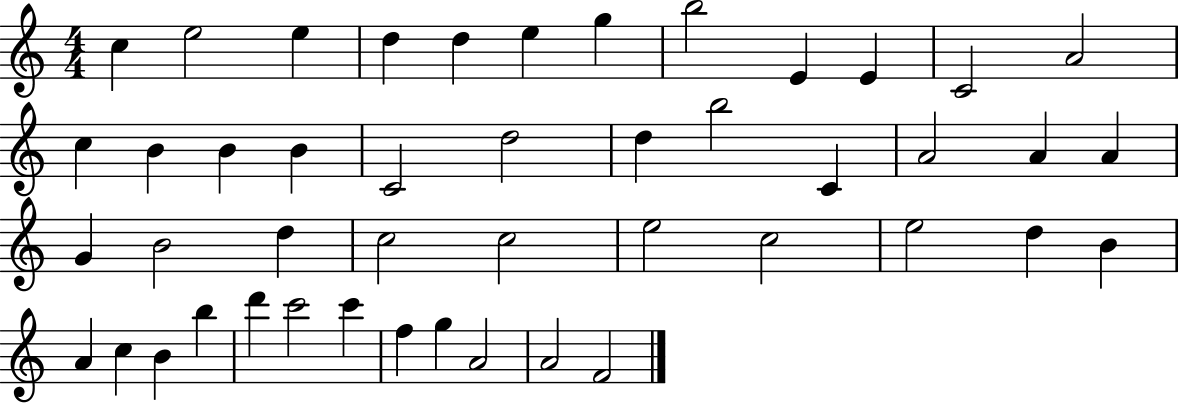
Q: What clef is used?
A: treble